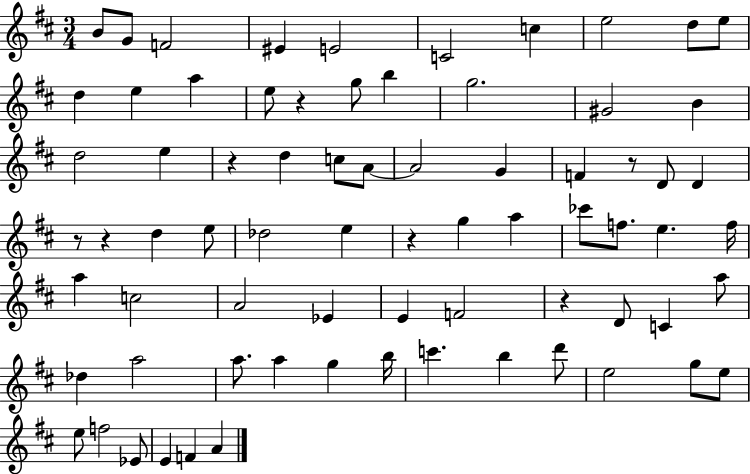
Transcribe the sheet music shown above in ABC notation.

X:1
T:
M:3/4
L:1/8
K:D
B G =F4 | ^E2 =E4 | =C4 =c2 | e4 d e |
d2 e2 a2 | e z2 g b2 | g6 | ^G4 B2 |
d4 e2 | z2 d2 =c A- | A4 G2 | =F2 z D D2 |
z z2 d2 e | _d4 e2 | z2 g2 a2 | _c' =f3/2 e3 =f/2 |
a2 =c4 | A4 _E2 | E2 =F4 | z2 D =C2 a |
_d2 a4 | a3/2 a2 g2 b/2 | =c'3 b2 d' | e4 g e |
e =f4 _E | E2 =F2 A2 |]